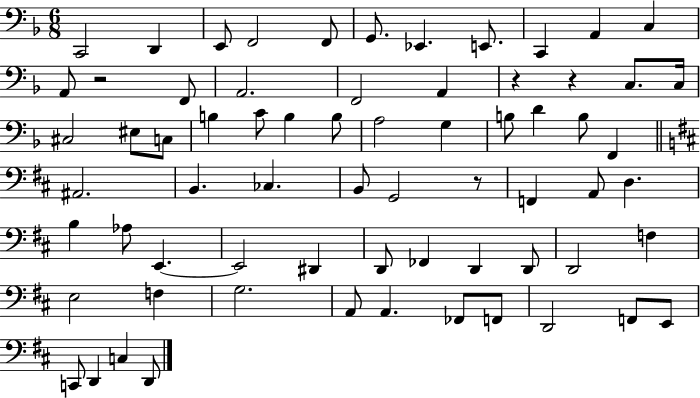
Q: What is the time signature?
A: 6/8